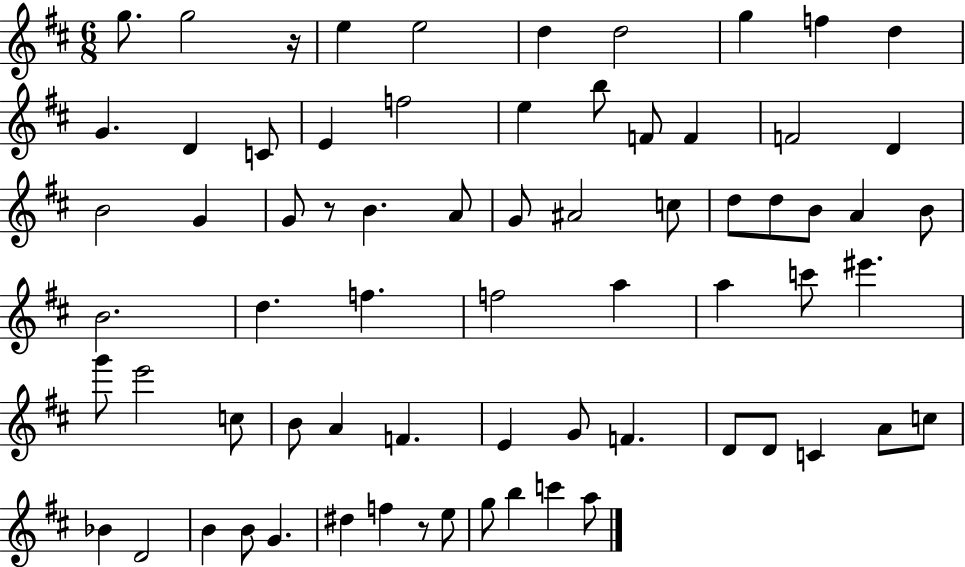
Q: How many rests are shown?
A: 3